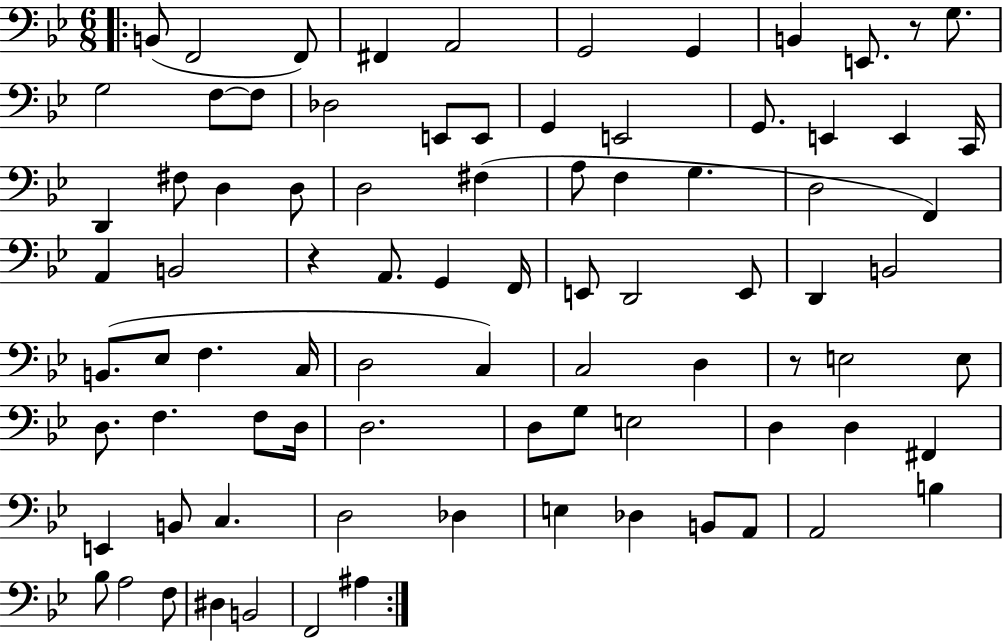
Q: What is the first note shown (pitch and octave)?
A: B2